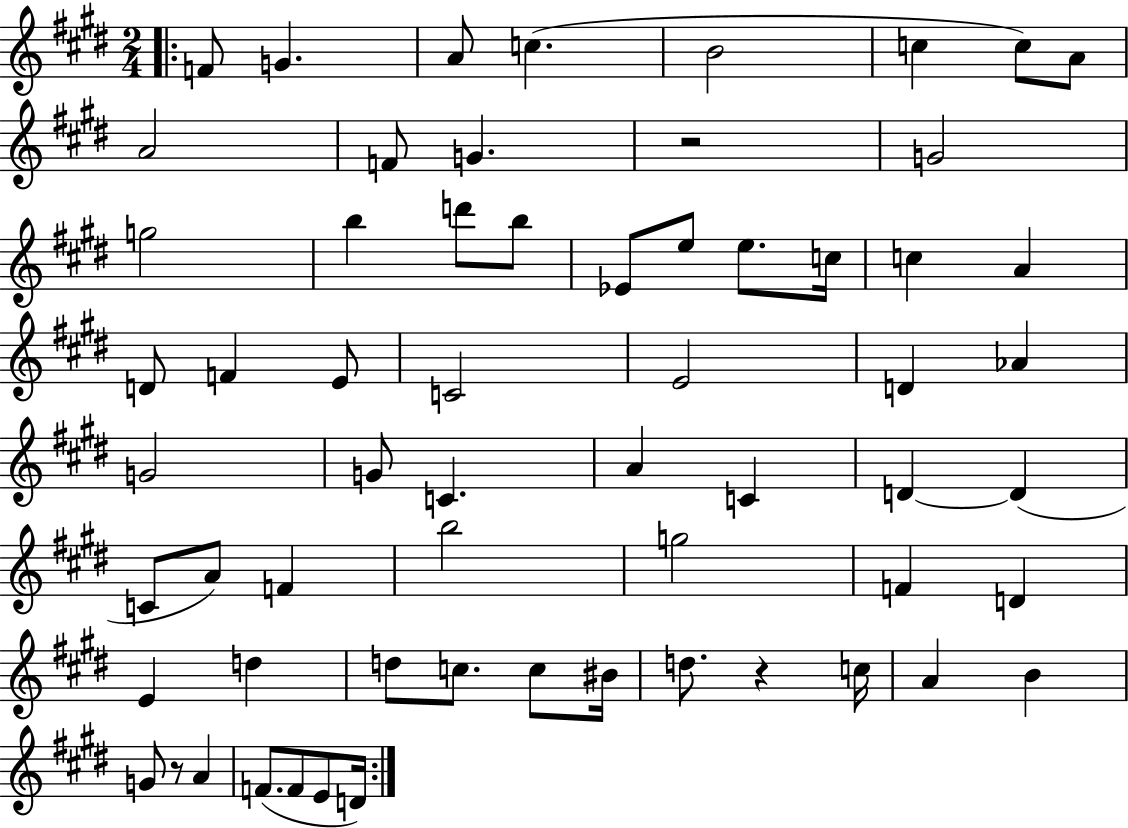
F4/e G4/q. A4/e C5/q. B4/h C5/q C5/e A4/e A4/h F4/e G4/q. R/h G4/h G5/h B5/q D6/e B5/e Eb4/e E5/e E5/e. C5/s C5/q A4/q D4/e F4/q E4/e C4/h E4/h D4/q Ab4/q G4/h G4/e C4/q. A4/q C4/q D4/q D4/q C4/e A4/e F4/q B5/h G5/h F4/q D4/q E4/q D5/q D5/e C5/e. C5/e B#4/s D5/e. R/q C5/s A4/q B4/q G4/e R/e A4/q F4/e. F4/e E4/e D4/s